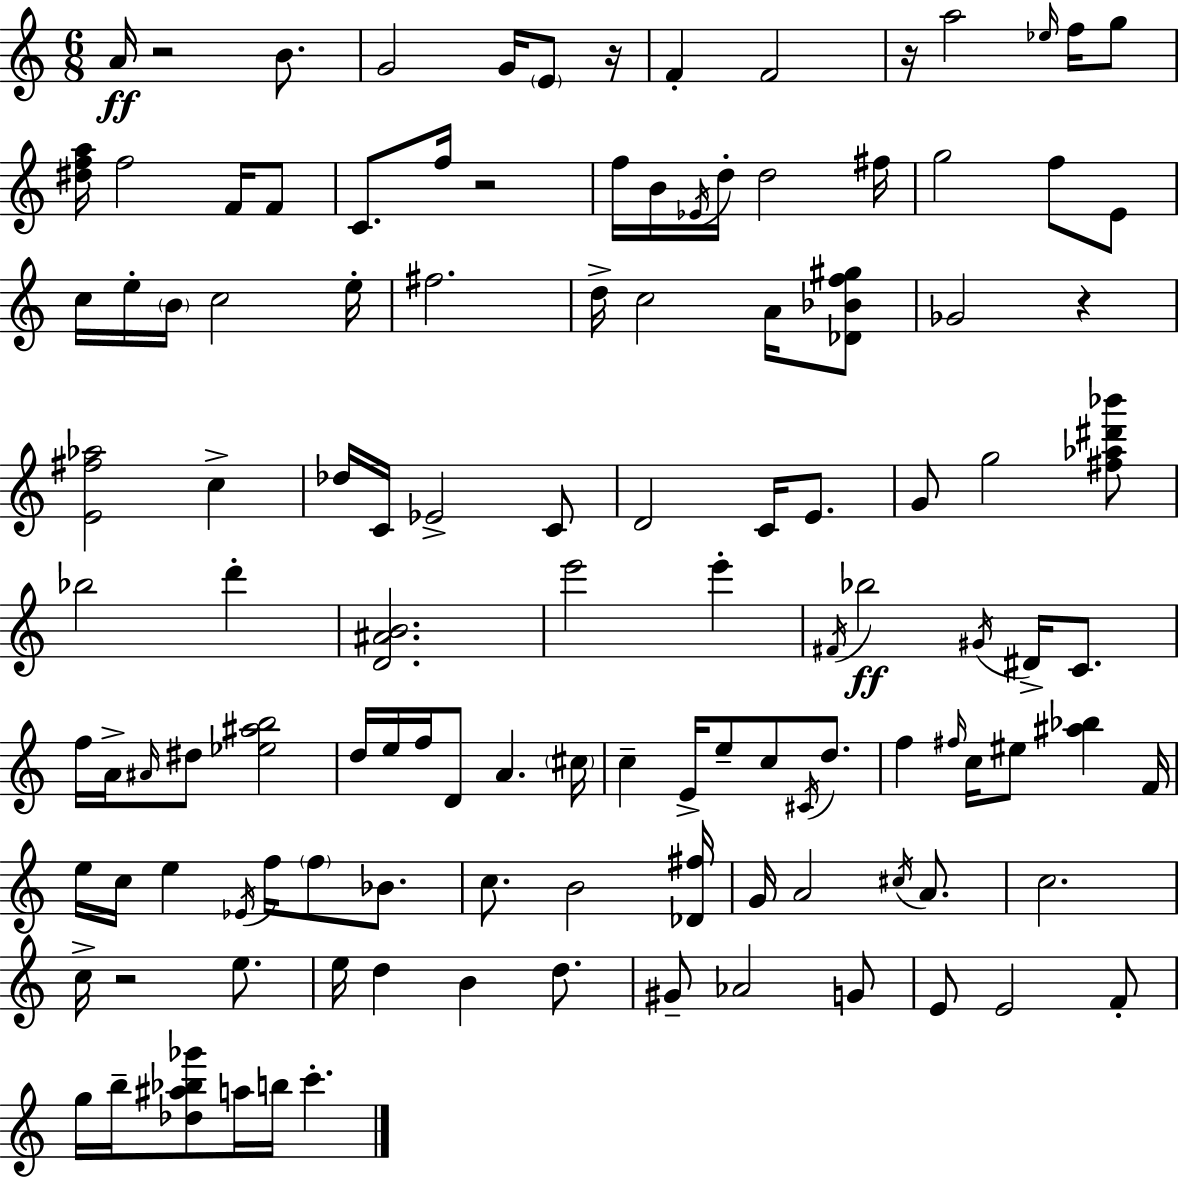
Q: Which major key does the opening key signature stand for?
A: C major